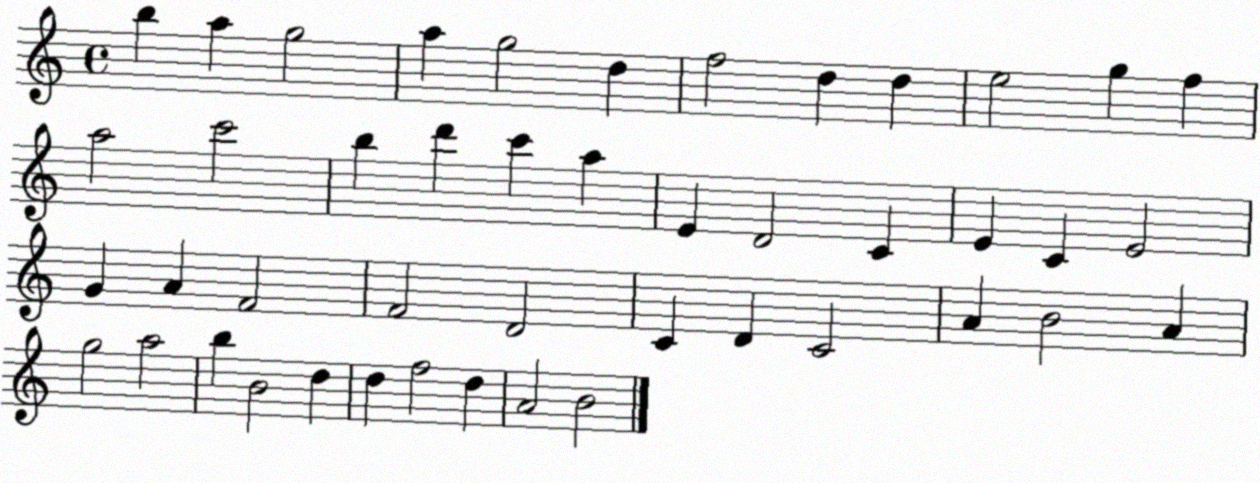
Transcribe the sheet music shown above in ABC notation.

X:1
T:
M:C
L:1/8
K:C
b2 a2 g4 | a2 g4 d2 | f4 d2 d2 | e4 g2 f2 |
a4 c'4 | b2 d'2 c'2 a2 | E2 D4 C2 | E2 C2 E4 |
G2 A2 F4 | F4 D4 | C2 D2 C4 | A2 B4 A2 |
g4 a4 | b2 B4 d2 | d2 f4 d2 | A4 B4 |]